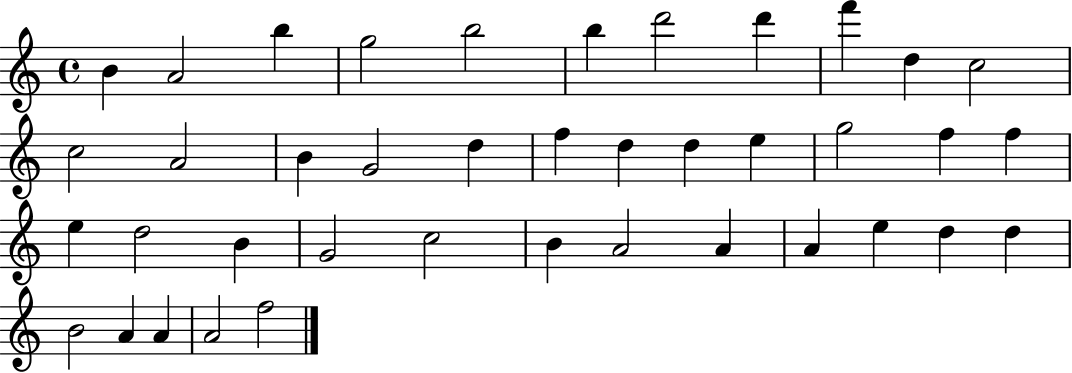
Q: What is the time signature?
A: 4/4